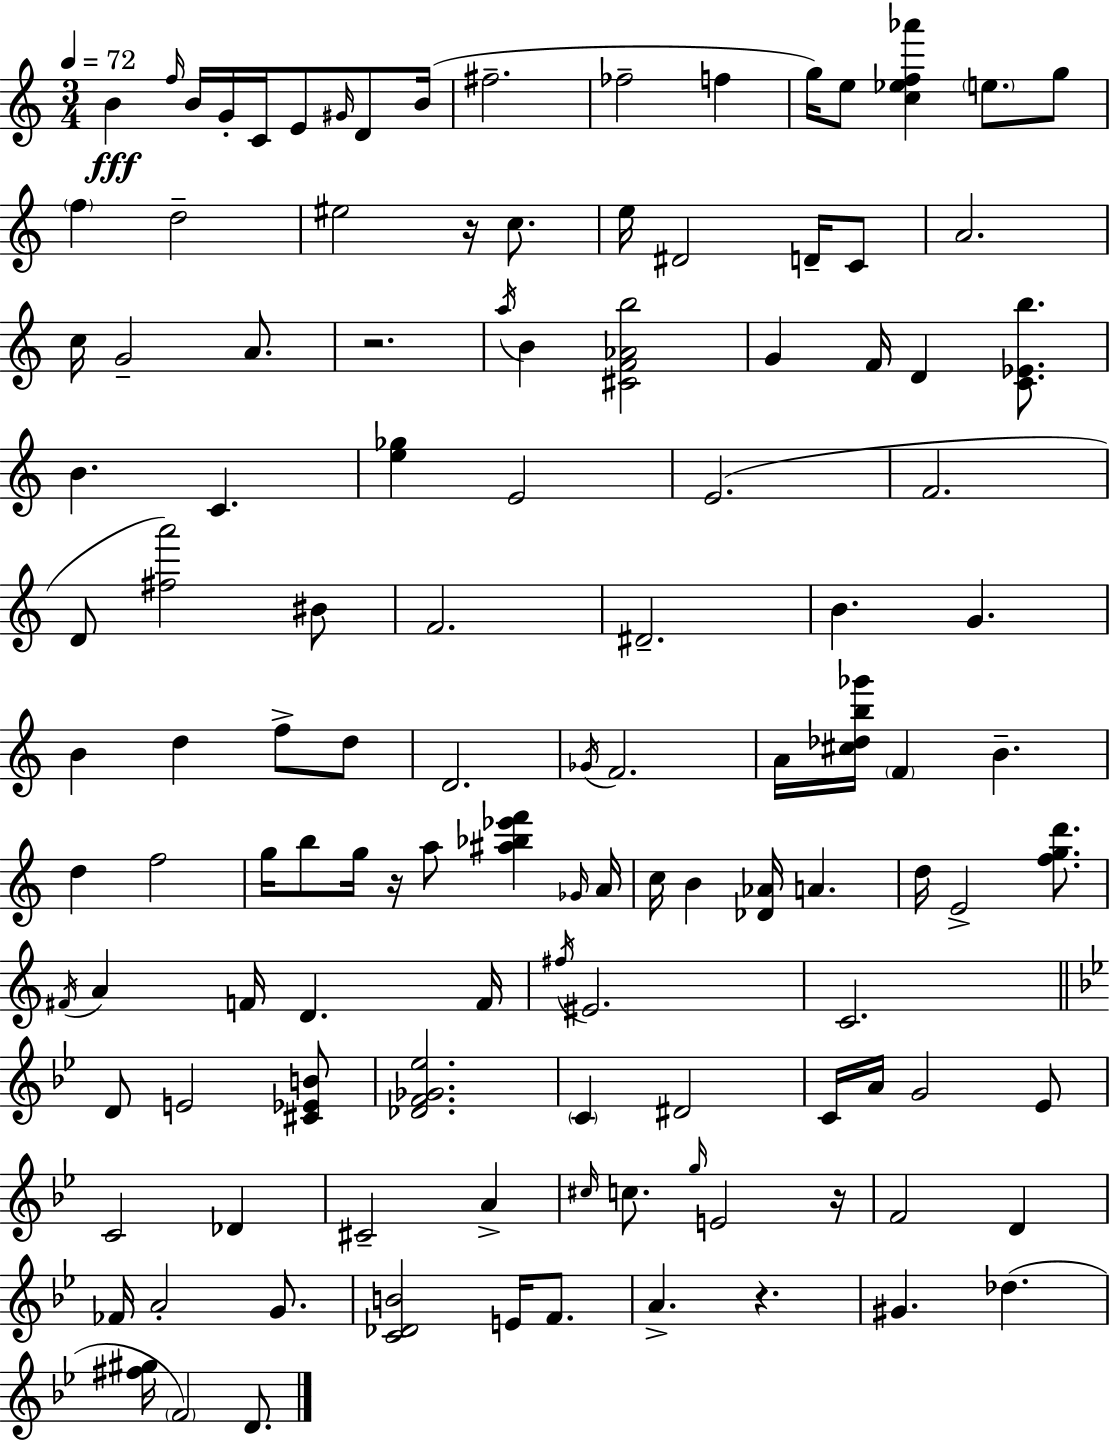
B4/q {F5/s} B4/s G4/s C4/s E4/e {G#4/s} D4/e B4/s F#5/h. Fb5/h F5/q G5/s E5/e [C5,Eb5,F5,Ab6]/q E5/e. G5/e F5/q D5/h E#5/h R/s C5/e. E5/s D#4/h D4/s C4/e A4/h. C5/s G4/h A4/e. R/h. {A5/s} B4/q [C#4,F4,Ab4,B5]/h G4/q F4/s D4/q [C4,Eb4,B5]/e. B4/q. C4/q. [E5,Gb5]/q E4/h E4/h. F4/h. D4/e [F#5,A6]/h B#4/e F4/h. D#4/h. B4/q. G4/q. B4/q D5/q F5/e D5/e D4/h. {Gb4/s} F4/h. A4/s [C#5,Db5,B5,Gb6]/s F4/q B4/q. D5/q F5/h G5/s B5/e G5/s R/s A5/e [A#5,Bb5,Eb6,F6]/q {Gb4/s} A4/s C5/s B4/q [Db4,Ab4]/s A4/q. D5/s E4/h [F5,G5,D6]/e. {F#4/s} A4/q F4/s D4/q. F4/s {F#5/s} E#4/h. C4/h. D4/e E4/h [C#4,Eb4,B4]/e [Db4,F4,Gb4,Eb5]/h. C4/q D#4/h C4/s A4/s G4/h Eb4/e C4/h Db4/q C#4/h A4/q {C#5/s} C5/e. {G5/s} E4/h R/s F4/h D4/q Fb4/s A4/h G4/e. [C4,Db4,B4]/h E4/s F4/e. A4/q. R/q. G#4/q. Db5/q. [F#5,G#5]/s F4/h D4/e.